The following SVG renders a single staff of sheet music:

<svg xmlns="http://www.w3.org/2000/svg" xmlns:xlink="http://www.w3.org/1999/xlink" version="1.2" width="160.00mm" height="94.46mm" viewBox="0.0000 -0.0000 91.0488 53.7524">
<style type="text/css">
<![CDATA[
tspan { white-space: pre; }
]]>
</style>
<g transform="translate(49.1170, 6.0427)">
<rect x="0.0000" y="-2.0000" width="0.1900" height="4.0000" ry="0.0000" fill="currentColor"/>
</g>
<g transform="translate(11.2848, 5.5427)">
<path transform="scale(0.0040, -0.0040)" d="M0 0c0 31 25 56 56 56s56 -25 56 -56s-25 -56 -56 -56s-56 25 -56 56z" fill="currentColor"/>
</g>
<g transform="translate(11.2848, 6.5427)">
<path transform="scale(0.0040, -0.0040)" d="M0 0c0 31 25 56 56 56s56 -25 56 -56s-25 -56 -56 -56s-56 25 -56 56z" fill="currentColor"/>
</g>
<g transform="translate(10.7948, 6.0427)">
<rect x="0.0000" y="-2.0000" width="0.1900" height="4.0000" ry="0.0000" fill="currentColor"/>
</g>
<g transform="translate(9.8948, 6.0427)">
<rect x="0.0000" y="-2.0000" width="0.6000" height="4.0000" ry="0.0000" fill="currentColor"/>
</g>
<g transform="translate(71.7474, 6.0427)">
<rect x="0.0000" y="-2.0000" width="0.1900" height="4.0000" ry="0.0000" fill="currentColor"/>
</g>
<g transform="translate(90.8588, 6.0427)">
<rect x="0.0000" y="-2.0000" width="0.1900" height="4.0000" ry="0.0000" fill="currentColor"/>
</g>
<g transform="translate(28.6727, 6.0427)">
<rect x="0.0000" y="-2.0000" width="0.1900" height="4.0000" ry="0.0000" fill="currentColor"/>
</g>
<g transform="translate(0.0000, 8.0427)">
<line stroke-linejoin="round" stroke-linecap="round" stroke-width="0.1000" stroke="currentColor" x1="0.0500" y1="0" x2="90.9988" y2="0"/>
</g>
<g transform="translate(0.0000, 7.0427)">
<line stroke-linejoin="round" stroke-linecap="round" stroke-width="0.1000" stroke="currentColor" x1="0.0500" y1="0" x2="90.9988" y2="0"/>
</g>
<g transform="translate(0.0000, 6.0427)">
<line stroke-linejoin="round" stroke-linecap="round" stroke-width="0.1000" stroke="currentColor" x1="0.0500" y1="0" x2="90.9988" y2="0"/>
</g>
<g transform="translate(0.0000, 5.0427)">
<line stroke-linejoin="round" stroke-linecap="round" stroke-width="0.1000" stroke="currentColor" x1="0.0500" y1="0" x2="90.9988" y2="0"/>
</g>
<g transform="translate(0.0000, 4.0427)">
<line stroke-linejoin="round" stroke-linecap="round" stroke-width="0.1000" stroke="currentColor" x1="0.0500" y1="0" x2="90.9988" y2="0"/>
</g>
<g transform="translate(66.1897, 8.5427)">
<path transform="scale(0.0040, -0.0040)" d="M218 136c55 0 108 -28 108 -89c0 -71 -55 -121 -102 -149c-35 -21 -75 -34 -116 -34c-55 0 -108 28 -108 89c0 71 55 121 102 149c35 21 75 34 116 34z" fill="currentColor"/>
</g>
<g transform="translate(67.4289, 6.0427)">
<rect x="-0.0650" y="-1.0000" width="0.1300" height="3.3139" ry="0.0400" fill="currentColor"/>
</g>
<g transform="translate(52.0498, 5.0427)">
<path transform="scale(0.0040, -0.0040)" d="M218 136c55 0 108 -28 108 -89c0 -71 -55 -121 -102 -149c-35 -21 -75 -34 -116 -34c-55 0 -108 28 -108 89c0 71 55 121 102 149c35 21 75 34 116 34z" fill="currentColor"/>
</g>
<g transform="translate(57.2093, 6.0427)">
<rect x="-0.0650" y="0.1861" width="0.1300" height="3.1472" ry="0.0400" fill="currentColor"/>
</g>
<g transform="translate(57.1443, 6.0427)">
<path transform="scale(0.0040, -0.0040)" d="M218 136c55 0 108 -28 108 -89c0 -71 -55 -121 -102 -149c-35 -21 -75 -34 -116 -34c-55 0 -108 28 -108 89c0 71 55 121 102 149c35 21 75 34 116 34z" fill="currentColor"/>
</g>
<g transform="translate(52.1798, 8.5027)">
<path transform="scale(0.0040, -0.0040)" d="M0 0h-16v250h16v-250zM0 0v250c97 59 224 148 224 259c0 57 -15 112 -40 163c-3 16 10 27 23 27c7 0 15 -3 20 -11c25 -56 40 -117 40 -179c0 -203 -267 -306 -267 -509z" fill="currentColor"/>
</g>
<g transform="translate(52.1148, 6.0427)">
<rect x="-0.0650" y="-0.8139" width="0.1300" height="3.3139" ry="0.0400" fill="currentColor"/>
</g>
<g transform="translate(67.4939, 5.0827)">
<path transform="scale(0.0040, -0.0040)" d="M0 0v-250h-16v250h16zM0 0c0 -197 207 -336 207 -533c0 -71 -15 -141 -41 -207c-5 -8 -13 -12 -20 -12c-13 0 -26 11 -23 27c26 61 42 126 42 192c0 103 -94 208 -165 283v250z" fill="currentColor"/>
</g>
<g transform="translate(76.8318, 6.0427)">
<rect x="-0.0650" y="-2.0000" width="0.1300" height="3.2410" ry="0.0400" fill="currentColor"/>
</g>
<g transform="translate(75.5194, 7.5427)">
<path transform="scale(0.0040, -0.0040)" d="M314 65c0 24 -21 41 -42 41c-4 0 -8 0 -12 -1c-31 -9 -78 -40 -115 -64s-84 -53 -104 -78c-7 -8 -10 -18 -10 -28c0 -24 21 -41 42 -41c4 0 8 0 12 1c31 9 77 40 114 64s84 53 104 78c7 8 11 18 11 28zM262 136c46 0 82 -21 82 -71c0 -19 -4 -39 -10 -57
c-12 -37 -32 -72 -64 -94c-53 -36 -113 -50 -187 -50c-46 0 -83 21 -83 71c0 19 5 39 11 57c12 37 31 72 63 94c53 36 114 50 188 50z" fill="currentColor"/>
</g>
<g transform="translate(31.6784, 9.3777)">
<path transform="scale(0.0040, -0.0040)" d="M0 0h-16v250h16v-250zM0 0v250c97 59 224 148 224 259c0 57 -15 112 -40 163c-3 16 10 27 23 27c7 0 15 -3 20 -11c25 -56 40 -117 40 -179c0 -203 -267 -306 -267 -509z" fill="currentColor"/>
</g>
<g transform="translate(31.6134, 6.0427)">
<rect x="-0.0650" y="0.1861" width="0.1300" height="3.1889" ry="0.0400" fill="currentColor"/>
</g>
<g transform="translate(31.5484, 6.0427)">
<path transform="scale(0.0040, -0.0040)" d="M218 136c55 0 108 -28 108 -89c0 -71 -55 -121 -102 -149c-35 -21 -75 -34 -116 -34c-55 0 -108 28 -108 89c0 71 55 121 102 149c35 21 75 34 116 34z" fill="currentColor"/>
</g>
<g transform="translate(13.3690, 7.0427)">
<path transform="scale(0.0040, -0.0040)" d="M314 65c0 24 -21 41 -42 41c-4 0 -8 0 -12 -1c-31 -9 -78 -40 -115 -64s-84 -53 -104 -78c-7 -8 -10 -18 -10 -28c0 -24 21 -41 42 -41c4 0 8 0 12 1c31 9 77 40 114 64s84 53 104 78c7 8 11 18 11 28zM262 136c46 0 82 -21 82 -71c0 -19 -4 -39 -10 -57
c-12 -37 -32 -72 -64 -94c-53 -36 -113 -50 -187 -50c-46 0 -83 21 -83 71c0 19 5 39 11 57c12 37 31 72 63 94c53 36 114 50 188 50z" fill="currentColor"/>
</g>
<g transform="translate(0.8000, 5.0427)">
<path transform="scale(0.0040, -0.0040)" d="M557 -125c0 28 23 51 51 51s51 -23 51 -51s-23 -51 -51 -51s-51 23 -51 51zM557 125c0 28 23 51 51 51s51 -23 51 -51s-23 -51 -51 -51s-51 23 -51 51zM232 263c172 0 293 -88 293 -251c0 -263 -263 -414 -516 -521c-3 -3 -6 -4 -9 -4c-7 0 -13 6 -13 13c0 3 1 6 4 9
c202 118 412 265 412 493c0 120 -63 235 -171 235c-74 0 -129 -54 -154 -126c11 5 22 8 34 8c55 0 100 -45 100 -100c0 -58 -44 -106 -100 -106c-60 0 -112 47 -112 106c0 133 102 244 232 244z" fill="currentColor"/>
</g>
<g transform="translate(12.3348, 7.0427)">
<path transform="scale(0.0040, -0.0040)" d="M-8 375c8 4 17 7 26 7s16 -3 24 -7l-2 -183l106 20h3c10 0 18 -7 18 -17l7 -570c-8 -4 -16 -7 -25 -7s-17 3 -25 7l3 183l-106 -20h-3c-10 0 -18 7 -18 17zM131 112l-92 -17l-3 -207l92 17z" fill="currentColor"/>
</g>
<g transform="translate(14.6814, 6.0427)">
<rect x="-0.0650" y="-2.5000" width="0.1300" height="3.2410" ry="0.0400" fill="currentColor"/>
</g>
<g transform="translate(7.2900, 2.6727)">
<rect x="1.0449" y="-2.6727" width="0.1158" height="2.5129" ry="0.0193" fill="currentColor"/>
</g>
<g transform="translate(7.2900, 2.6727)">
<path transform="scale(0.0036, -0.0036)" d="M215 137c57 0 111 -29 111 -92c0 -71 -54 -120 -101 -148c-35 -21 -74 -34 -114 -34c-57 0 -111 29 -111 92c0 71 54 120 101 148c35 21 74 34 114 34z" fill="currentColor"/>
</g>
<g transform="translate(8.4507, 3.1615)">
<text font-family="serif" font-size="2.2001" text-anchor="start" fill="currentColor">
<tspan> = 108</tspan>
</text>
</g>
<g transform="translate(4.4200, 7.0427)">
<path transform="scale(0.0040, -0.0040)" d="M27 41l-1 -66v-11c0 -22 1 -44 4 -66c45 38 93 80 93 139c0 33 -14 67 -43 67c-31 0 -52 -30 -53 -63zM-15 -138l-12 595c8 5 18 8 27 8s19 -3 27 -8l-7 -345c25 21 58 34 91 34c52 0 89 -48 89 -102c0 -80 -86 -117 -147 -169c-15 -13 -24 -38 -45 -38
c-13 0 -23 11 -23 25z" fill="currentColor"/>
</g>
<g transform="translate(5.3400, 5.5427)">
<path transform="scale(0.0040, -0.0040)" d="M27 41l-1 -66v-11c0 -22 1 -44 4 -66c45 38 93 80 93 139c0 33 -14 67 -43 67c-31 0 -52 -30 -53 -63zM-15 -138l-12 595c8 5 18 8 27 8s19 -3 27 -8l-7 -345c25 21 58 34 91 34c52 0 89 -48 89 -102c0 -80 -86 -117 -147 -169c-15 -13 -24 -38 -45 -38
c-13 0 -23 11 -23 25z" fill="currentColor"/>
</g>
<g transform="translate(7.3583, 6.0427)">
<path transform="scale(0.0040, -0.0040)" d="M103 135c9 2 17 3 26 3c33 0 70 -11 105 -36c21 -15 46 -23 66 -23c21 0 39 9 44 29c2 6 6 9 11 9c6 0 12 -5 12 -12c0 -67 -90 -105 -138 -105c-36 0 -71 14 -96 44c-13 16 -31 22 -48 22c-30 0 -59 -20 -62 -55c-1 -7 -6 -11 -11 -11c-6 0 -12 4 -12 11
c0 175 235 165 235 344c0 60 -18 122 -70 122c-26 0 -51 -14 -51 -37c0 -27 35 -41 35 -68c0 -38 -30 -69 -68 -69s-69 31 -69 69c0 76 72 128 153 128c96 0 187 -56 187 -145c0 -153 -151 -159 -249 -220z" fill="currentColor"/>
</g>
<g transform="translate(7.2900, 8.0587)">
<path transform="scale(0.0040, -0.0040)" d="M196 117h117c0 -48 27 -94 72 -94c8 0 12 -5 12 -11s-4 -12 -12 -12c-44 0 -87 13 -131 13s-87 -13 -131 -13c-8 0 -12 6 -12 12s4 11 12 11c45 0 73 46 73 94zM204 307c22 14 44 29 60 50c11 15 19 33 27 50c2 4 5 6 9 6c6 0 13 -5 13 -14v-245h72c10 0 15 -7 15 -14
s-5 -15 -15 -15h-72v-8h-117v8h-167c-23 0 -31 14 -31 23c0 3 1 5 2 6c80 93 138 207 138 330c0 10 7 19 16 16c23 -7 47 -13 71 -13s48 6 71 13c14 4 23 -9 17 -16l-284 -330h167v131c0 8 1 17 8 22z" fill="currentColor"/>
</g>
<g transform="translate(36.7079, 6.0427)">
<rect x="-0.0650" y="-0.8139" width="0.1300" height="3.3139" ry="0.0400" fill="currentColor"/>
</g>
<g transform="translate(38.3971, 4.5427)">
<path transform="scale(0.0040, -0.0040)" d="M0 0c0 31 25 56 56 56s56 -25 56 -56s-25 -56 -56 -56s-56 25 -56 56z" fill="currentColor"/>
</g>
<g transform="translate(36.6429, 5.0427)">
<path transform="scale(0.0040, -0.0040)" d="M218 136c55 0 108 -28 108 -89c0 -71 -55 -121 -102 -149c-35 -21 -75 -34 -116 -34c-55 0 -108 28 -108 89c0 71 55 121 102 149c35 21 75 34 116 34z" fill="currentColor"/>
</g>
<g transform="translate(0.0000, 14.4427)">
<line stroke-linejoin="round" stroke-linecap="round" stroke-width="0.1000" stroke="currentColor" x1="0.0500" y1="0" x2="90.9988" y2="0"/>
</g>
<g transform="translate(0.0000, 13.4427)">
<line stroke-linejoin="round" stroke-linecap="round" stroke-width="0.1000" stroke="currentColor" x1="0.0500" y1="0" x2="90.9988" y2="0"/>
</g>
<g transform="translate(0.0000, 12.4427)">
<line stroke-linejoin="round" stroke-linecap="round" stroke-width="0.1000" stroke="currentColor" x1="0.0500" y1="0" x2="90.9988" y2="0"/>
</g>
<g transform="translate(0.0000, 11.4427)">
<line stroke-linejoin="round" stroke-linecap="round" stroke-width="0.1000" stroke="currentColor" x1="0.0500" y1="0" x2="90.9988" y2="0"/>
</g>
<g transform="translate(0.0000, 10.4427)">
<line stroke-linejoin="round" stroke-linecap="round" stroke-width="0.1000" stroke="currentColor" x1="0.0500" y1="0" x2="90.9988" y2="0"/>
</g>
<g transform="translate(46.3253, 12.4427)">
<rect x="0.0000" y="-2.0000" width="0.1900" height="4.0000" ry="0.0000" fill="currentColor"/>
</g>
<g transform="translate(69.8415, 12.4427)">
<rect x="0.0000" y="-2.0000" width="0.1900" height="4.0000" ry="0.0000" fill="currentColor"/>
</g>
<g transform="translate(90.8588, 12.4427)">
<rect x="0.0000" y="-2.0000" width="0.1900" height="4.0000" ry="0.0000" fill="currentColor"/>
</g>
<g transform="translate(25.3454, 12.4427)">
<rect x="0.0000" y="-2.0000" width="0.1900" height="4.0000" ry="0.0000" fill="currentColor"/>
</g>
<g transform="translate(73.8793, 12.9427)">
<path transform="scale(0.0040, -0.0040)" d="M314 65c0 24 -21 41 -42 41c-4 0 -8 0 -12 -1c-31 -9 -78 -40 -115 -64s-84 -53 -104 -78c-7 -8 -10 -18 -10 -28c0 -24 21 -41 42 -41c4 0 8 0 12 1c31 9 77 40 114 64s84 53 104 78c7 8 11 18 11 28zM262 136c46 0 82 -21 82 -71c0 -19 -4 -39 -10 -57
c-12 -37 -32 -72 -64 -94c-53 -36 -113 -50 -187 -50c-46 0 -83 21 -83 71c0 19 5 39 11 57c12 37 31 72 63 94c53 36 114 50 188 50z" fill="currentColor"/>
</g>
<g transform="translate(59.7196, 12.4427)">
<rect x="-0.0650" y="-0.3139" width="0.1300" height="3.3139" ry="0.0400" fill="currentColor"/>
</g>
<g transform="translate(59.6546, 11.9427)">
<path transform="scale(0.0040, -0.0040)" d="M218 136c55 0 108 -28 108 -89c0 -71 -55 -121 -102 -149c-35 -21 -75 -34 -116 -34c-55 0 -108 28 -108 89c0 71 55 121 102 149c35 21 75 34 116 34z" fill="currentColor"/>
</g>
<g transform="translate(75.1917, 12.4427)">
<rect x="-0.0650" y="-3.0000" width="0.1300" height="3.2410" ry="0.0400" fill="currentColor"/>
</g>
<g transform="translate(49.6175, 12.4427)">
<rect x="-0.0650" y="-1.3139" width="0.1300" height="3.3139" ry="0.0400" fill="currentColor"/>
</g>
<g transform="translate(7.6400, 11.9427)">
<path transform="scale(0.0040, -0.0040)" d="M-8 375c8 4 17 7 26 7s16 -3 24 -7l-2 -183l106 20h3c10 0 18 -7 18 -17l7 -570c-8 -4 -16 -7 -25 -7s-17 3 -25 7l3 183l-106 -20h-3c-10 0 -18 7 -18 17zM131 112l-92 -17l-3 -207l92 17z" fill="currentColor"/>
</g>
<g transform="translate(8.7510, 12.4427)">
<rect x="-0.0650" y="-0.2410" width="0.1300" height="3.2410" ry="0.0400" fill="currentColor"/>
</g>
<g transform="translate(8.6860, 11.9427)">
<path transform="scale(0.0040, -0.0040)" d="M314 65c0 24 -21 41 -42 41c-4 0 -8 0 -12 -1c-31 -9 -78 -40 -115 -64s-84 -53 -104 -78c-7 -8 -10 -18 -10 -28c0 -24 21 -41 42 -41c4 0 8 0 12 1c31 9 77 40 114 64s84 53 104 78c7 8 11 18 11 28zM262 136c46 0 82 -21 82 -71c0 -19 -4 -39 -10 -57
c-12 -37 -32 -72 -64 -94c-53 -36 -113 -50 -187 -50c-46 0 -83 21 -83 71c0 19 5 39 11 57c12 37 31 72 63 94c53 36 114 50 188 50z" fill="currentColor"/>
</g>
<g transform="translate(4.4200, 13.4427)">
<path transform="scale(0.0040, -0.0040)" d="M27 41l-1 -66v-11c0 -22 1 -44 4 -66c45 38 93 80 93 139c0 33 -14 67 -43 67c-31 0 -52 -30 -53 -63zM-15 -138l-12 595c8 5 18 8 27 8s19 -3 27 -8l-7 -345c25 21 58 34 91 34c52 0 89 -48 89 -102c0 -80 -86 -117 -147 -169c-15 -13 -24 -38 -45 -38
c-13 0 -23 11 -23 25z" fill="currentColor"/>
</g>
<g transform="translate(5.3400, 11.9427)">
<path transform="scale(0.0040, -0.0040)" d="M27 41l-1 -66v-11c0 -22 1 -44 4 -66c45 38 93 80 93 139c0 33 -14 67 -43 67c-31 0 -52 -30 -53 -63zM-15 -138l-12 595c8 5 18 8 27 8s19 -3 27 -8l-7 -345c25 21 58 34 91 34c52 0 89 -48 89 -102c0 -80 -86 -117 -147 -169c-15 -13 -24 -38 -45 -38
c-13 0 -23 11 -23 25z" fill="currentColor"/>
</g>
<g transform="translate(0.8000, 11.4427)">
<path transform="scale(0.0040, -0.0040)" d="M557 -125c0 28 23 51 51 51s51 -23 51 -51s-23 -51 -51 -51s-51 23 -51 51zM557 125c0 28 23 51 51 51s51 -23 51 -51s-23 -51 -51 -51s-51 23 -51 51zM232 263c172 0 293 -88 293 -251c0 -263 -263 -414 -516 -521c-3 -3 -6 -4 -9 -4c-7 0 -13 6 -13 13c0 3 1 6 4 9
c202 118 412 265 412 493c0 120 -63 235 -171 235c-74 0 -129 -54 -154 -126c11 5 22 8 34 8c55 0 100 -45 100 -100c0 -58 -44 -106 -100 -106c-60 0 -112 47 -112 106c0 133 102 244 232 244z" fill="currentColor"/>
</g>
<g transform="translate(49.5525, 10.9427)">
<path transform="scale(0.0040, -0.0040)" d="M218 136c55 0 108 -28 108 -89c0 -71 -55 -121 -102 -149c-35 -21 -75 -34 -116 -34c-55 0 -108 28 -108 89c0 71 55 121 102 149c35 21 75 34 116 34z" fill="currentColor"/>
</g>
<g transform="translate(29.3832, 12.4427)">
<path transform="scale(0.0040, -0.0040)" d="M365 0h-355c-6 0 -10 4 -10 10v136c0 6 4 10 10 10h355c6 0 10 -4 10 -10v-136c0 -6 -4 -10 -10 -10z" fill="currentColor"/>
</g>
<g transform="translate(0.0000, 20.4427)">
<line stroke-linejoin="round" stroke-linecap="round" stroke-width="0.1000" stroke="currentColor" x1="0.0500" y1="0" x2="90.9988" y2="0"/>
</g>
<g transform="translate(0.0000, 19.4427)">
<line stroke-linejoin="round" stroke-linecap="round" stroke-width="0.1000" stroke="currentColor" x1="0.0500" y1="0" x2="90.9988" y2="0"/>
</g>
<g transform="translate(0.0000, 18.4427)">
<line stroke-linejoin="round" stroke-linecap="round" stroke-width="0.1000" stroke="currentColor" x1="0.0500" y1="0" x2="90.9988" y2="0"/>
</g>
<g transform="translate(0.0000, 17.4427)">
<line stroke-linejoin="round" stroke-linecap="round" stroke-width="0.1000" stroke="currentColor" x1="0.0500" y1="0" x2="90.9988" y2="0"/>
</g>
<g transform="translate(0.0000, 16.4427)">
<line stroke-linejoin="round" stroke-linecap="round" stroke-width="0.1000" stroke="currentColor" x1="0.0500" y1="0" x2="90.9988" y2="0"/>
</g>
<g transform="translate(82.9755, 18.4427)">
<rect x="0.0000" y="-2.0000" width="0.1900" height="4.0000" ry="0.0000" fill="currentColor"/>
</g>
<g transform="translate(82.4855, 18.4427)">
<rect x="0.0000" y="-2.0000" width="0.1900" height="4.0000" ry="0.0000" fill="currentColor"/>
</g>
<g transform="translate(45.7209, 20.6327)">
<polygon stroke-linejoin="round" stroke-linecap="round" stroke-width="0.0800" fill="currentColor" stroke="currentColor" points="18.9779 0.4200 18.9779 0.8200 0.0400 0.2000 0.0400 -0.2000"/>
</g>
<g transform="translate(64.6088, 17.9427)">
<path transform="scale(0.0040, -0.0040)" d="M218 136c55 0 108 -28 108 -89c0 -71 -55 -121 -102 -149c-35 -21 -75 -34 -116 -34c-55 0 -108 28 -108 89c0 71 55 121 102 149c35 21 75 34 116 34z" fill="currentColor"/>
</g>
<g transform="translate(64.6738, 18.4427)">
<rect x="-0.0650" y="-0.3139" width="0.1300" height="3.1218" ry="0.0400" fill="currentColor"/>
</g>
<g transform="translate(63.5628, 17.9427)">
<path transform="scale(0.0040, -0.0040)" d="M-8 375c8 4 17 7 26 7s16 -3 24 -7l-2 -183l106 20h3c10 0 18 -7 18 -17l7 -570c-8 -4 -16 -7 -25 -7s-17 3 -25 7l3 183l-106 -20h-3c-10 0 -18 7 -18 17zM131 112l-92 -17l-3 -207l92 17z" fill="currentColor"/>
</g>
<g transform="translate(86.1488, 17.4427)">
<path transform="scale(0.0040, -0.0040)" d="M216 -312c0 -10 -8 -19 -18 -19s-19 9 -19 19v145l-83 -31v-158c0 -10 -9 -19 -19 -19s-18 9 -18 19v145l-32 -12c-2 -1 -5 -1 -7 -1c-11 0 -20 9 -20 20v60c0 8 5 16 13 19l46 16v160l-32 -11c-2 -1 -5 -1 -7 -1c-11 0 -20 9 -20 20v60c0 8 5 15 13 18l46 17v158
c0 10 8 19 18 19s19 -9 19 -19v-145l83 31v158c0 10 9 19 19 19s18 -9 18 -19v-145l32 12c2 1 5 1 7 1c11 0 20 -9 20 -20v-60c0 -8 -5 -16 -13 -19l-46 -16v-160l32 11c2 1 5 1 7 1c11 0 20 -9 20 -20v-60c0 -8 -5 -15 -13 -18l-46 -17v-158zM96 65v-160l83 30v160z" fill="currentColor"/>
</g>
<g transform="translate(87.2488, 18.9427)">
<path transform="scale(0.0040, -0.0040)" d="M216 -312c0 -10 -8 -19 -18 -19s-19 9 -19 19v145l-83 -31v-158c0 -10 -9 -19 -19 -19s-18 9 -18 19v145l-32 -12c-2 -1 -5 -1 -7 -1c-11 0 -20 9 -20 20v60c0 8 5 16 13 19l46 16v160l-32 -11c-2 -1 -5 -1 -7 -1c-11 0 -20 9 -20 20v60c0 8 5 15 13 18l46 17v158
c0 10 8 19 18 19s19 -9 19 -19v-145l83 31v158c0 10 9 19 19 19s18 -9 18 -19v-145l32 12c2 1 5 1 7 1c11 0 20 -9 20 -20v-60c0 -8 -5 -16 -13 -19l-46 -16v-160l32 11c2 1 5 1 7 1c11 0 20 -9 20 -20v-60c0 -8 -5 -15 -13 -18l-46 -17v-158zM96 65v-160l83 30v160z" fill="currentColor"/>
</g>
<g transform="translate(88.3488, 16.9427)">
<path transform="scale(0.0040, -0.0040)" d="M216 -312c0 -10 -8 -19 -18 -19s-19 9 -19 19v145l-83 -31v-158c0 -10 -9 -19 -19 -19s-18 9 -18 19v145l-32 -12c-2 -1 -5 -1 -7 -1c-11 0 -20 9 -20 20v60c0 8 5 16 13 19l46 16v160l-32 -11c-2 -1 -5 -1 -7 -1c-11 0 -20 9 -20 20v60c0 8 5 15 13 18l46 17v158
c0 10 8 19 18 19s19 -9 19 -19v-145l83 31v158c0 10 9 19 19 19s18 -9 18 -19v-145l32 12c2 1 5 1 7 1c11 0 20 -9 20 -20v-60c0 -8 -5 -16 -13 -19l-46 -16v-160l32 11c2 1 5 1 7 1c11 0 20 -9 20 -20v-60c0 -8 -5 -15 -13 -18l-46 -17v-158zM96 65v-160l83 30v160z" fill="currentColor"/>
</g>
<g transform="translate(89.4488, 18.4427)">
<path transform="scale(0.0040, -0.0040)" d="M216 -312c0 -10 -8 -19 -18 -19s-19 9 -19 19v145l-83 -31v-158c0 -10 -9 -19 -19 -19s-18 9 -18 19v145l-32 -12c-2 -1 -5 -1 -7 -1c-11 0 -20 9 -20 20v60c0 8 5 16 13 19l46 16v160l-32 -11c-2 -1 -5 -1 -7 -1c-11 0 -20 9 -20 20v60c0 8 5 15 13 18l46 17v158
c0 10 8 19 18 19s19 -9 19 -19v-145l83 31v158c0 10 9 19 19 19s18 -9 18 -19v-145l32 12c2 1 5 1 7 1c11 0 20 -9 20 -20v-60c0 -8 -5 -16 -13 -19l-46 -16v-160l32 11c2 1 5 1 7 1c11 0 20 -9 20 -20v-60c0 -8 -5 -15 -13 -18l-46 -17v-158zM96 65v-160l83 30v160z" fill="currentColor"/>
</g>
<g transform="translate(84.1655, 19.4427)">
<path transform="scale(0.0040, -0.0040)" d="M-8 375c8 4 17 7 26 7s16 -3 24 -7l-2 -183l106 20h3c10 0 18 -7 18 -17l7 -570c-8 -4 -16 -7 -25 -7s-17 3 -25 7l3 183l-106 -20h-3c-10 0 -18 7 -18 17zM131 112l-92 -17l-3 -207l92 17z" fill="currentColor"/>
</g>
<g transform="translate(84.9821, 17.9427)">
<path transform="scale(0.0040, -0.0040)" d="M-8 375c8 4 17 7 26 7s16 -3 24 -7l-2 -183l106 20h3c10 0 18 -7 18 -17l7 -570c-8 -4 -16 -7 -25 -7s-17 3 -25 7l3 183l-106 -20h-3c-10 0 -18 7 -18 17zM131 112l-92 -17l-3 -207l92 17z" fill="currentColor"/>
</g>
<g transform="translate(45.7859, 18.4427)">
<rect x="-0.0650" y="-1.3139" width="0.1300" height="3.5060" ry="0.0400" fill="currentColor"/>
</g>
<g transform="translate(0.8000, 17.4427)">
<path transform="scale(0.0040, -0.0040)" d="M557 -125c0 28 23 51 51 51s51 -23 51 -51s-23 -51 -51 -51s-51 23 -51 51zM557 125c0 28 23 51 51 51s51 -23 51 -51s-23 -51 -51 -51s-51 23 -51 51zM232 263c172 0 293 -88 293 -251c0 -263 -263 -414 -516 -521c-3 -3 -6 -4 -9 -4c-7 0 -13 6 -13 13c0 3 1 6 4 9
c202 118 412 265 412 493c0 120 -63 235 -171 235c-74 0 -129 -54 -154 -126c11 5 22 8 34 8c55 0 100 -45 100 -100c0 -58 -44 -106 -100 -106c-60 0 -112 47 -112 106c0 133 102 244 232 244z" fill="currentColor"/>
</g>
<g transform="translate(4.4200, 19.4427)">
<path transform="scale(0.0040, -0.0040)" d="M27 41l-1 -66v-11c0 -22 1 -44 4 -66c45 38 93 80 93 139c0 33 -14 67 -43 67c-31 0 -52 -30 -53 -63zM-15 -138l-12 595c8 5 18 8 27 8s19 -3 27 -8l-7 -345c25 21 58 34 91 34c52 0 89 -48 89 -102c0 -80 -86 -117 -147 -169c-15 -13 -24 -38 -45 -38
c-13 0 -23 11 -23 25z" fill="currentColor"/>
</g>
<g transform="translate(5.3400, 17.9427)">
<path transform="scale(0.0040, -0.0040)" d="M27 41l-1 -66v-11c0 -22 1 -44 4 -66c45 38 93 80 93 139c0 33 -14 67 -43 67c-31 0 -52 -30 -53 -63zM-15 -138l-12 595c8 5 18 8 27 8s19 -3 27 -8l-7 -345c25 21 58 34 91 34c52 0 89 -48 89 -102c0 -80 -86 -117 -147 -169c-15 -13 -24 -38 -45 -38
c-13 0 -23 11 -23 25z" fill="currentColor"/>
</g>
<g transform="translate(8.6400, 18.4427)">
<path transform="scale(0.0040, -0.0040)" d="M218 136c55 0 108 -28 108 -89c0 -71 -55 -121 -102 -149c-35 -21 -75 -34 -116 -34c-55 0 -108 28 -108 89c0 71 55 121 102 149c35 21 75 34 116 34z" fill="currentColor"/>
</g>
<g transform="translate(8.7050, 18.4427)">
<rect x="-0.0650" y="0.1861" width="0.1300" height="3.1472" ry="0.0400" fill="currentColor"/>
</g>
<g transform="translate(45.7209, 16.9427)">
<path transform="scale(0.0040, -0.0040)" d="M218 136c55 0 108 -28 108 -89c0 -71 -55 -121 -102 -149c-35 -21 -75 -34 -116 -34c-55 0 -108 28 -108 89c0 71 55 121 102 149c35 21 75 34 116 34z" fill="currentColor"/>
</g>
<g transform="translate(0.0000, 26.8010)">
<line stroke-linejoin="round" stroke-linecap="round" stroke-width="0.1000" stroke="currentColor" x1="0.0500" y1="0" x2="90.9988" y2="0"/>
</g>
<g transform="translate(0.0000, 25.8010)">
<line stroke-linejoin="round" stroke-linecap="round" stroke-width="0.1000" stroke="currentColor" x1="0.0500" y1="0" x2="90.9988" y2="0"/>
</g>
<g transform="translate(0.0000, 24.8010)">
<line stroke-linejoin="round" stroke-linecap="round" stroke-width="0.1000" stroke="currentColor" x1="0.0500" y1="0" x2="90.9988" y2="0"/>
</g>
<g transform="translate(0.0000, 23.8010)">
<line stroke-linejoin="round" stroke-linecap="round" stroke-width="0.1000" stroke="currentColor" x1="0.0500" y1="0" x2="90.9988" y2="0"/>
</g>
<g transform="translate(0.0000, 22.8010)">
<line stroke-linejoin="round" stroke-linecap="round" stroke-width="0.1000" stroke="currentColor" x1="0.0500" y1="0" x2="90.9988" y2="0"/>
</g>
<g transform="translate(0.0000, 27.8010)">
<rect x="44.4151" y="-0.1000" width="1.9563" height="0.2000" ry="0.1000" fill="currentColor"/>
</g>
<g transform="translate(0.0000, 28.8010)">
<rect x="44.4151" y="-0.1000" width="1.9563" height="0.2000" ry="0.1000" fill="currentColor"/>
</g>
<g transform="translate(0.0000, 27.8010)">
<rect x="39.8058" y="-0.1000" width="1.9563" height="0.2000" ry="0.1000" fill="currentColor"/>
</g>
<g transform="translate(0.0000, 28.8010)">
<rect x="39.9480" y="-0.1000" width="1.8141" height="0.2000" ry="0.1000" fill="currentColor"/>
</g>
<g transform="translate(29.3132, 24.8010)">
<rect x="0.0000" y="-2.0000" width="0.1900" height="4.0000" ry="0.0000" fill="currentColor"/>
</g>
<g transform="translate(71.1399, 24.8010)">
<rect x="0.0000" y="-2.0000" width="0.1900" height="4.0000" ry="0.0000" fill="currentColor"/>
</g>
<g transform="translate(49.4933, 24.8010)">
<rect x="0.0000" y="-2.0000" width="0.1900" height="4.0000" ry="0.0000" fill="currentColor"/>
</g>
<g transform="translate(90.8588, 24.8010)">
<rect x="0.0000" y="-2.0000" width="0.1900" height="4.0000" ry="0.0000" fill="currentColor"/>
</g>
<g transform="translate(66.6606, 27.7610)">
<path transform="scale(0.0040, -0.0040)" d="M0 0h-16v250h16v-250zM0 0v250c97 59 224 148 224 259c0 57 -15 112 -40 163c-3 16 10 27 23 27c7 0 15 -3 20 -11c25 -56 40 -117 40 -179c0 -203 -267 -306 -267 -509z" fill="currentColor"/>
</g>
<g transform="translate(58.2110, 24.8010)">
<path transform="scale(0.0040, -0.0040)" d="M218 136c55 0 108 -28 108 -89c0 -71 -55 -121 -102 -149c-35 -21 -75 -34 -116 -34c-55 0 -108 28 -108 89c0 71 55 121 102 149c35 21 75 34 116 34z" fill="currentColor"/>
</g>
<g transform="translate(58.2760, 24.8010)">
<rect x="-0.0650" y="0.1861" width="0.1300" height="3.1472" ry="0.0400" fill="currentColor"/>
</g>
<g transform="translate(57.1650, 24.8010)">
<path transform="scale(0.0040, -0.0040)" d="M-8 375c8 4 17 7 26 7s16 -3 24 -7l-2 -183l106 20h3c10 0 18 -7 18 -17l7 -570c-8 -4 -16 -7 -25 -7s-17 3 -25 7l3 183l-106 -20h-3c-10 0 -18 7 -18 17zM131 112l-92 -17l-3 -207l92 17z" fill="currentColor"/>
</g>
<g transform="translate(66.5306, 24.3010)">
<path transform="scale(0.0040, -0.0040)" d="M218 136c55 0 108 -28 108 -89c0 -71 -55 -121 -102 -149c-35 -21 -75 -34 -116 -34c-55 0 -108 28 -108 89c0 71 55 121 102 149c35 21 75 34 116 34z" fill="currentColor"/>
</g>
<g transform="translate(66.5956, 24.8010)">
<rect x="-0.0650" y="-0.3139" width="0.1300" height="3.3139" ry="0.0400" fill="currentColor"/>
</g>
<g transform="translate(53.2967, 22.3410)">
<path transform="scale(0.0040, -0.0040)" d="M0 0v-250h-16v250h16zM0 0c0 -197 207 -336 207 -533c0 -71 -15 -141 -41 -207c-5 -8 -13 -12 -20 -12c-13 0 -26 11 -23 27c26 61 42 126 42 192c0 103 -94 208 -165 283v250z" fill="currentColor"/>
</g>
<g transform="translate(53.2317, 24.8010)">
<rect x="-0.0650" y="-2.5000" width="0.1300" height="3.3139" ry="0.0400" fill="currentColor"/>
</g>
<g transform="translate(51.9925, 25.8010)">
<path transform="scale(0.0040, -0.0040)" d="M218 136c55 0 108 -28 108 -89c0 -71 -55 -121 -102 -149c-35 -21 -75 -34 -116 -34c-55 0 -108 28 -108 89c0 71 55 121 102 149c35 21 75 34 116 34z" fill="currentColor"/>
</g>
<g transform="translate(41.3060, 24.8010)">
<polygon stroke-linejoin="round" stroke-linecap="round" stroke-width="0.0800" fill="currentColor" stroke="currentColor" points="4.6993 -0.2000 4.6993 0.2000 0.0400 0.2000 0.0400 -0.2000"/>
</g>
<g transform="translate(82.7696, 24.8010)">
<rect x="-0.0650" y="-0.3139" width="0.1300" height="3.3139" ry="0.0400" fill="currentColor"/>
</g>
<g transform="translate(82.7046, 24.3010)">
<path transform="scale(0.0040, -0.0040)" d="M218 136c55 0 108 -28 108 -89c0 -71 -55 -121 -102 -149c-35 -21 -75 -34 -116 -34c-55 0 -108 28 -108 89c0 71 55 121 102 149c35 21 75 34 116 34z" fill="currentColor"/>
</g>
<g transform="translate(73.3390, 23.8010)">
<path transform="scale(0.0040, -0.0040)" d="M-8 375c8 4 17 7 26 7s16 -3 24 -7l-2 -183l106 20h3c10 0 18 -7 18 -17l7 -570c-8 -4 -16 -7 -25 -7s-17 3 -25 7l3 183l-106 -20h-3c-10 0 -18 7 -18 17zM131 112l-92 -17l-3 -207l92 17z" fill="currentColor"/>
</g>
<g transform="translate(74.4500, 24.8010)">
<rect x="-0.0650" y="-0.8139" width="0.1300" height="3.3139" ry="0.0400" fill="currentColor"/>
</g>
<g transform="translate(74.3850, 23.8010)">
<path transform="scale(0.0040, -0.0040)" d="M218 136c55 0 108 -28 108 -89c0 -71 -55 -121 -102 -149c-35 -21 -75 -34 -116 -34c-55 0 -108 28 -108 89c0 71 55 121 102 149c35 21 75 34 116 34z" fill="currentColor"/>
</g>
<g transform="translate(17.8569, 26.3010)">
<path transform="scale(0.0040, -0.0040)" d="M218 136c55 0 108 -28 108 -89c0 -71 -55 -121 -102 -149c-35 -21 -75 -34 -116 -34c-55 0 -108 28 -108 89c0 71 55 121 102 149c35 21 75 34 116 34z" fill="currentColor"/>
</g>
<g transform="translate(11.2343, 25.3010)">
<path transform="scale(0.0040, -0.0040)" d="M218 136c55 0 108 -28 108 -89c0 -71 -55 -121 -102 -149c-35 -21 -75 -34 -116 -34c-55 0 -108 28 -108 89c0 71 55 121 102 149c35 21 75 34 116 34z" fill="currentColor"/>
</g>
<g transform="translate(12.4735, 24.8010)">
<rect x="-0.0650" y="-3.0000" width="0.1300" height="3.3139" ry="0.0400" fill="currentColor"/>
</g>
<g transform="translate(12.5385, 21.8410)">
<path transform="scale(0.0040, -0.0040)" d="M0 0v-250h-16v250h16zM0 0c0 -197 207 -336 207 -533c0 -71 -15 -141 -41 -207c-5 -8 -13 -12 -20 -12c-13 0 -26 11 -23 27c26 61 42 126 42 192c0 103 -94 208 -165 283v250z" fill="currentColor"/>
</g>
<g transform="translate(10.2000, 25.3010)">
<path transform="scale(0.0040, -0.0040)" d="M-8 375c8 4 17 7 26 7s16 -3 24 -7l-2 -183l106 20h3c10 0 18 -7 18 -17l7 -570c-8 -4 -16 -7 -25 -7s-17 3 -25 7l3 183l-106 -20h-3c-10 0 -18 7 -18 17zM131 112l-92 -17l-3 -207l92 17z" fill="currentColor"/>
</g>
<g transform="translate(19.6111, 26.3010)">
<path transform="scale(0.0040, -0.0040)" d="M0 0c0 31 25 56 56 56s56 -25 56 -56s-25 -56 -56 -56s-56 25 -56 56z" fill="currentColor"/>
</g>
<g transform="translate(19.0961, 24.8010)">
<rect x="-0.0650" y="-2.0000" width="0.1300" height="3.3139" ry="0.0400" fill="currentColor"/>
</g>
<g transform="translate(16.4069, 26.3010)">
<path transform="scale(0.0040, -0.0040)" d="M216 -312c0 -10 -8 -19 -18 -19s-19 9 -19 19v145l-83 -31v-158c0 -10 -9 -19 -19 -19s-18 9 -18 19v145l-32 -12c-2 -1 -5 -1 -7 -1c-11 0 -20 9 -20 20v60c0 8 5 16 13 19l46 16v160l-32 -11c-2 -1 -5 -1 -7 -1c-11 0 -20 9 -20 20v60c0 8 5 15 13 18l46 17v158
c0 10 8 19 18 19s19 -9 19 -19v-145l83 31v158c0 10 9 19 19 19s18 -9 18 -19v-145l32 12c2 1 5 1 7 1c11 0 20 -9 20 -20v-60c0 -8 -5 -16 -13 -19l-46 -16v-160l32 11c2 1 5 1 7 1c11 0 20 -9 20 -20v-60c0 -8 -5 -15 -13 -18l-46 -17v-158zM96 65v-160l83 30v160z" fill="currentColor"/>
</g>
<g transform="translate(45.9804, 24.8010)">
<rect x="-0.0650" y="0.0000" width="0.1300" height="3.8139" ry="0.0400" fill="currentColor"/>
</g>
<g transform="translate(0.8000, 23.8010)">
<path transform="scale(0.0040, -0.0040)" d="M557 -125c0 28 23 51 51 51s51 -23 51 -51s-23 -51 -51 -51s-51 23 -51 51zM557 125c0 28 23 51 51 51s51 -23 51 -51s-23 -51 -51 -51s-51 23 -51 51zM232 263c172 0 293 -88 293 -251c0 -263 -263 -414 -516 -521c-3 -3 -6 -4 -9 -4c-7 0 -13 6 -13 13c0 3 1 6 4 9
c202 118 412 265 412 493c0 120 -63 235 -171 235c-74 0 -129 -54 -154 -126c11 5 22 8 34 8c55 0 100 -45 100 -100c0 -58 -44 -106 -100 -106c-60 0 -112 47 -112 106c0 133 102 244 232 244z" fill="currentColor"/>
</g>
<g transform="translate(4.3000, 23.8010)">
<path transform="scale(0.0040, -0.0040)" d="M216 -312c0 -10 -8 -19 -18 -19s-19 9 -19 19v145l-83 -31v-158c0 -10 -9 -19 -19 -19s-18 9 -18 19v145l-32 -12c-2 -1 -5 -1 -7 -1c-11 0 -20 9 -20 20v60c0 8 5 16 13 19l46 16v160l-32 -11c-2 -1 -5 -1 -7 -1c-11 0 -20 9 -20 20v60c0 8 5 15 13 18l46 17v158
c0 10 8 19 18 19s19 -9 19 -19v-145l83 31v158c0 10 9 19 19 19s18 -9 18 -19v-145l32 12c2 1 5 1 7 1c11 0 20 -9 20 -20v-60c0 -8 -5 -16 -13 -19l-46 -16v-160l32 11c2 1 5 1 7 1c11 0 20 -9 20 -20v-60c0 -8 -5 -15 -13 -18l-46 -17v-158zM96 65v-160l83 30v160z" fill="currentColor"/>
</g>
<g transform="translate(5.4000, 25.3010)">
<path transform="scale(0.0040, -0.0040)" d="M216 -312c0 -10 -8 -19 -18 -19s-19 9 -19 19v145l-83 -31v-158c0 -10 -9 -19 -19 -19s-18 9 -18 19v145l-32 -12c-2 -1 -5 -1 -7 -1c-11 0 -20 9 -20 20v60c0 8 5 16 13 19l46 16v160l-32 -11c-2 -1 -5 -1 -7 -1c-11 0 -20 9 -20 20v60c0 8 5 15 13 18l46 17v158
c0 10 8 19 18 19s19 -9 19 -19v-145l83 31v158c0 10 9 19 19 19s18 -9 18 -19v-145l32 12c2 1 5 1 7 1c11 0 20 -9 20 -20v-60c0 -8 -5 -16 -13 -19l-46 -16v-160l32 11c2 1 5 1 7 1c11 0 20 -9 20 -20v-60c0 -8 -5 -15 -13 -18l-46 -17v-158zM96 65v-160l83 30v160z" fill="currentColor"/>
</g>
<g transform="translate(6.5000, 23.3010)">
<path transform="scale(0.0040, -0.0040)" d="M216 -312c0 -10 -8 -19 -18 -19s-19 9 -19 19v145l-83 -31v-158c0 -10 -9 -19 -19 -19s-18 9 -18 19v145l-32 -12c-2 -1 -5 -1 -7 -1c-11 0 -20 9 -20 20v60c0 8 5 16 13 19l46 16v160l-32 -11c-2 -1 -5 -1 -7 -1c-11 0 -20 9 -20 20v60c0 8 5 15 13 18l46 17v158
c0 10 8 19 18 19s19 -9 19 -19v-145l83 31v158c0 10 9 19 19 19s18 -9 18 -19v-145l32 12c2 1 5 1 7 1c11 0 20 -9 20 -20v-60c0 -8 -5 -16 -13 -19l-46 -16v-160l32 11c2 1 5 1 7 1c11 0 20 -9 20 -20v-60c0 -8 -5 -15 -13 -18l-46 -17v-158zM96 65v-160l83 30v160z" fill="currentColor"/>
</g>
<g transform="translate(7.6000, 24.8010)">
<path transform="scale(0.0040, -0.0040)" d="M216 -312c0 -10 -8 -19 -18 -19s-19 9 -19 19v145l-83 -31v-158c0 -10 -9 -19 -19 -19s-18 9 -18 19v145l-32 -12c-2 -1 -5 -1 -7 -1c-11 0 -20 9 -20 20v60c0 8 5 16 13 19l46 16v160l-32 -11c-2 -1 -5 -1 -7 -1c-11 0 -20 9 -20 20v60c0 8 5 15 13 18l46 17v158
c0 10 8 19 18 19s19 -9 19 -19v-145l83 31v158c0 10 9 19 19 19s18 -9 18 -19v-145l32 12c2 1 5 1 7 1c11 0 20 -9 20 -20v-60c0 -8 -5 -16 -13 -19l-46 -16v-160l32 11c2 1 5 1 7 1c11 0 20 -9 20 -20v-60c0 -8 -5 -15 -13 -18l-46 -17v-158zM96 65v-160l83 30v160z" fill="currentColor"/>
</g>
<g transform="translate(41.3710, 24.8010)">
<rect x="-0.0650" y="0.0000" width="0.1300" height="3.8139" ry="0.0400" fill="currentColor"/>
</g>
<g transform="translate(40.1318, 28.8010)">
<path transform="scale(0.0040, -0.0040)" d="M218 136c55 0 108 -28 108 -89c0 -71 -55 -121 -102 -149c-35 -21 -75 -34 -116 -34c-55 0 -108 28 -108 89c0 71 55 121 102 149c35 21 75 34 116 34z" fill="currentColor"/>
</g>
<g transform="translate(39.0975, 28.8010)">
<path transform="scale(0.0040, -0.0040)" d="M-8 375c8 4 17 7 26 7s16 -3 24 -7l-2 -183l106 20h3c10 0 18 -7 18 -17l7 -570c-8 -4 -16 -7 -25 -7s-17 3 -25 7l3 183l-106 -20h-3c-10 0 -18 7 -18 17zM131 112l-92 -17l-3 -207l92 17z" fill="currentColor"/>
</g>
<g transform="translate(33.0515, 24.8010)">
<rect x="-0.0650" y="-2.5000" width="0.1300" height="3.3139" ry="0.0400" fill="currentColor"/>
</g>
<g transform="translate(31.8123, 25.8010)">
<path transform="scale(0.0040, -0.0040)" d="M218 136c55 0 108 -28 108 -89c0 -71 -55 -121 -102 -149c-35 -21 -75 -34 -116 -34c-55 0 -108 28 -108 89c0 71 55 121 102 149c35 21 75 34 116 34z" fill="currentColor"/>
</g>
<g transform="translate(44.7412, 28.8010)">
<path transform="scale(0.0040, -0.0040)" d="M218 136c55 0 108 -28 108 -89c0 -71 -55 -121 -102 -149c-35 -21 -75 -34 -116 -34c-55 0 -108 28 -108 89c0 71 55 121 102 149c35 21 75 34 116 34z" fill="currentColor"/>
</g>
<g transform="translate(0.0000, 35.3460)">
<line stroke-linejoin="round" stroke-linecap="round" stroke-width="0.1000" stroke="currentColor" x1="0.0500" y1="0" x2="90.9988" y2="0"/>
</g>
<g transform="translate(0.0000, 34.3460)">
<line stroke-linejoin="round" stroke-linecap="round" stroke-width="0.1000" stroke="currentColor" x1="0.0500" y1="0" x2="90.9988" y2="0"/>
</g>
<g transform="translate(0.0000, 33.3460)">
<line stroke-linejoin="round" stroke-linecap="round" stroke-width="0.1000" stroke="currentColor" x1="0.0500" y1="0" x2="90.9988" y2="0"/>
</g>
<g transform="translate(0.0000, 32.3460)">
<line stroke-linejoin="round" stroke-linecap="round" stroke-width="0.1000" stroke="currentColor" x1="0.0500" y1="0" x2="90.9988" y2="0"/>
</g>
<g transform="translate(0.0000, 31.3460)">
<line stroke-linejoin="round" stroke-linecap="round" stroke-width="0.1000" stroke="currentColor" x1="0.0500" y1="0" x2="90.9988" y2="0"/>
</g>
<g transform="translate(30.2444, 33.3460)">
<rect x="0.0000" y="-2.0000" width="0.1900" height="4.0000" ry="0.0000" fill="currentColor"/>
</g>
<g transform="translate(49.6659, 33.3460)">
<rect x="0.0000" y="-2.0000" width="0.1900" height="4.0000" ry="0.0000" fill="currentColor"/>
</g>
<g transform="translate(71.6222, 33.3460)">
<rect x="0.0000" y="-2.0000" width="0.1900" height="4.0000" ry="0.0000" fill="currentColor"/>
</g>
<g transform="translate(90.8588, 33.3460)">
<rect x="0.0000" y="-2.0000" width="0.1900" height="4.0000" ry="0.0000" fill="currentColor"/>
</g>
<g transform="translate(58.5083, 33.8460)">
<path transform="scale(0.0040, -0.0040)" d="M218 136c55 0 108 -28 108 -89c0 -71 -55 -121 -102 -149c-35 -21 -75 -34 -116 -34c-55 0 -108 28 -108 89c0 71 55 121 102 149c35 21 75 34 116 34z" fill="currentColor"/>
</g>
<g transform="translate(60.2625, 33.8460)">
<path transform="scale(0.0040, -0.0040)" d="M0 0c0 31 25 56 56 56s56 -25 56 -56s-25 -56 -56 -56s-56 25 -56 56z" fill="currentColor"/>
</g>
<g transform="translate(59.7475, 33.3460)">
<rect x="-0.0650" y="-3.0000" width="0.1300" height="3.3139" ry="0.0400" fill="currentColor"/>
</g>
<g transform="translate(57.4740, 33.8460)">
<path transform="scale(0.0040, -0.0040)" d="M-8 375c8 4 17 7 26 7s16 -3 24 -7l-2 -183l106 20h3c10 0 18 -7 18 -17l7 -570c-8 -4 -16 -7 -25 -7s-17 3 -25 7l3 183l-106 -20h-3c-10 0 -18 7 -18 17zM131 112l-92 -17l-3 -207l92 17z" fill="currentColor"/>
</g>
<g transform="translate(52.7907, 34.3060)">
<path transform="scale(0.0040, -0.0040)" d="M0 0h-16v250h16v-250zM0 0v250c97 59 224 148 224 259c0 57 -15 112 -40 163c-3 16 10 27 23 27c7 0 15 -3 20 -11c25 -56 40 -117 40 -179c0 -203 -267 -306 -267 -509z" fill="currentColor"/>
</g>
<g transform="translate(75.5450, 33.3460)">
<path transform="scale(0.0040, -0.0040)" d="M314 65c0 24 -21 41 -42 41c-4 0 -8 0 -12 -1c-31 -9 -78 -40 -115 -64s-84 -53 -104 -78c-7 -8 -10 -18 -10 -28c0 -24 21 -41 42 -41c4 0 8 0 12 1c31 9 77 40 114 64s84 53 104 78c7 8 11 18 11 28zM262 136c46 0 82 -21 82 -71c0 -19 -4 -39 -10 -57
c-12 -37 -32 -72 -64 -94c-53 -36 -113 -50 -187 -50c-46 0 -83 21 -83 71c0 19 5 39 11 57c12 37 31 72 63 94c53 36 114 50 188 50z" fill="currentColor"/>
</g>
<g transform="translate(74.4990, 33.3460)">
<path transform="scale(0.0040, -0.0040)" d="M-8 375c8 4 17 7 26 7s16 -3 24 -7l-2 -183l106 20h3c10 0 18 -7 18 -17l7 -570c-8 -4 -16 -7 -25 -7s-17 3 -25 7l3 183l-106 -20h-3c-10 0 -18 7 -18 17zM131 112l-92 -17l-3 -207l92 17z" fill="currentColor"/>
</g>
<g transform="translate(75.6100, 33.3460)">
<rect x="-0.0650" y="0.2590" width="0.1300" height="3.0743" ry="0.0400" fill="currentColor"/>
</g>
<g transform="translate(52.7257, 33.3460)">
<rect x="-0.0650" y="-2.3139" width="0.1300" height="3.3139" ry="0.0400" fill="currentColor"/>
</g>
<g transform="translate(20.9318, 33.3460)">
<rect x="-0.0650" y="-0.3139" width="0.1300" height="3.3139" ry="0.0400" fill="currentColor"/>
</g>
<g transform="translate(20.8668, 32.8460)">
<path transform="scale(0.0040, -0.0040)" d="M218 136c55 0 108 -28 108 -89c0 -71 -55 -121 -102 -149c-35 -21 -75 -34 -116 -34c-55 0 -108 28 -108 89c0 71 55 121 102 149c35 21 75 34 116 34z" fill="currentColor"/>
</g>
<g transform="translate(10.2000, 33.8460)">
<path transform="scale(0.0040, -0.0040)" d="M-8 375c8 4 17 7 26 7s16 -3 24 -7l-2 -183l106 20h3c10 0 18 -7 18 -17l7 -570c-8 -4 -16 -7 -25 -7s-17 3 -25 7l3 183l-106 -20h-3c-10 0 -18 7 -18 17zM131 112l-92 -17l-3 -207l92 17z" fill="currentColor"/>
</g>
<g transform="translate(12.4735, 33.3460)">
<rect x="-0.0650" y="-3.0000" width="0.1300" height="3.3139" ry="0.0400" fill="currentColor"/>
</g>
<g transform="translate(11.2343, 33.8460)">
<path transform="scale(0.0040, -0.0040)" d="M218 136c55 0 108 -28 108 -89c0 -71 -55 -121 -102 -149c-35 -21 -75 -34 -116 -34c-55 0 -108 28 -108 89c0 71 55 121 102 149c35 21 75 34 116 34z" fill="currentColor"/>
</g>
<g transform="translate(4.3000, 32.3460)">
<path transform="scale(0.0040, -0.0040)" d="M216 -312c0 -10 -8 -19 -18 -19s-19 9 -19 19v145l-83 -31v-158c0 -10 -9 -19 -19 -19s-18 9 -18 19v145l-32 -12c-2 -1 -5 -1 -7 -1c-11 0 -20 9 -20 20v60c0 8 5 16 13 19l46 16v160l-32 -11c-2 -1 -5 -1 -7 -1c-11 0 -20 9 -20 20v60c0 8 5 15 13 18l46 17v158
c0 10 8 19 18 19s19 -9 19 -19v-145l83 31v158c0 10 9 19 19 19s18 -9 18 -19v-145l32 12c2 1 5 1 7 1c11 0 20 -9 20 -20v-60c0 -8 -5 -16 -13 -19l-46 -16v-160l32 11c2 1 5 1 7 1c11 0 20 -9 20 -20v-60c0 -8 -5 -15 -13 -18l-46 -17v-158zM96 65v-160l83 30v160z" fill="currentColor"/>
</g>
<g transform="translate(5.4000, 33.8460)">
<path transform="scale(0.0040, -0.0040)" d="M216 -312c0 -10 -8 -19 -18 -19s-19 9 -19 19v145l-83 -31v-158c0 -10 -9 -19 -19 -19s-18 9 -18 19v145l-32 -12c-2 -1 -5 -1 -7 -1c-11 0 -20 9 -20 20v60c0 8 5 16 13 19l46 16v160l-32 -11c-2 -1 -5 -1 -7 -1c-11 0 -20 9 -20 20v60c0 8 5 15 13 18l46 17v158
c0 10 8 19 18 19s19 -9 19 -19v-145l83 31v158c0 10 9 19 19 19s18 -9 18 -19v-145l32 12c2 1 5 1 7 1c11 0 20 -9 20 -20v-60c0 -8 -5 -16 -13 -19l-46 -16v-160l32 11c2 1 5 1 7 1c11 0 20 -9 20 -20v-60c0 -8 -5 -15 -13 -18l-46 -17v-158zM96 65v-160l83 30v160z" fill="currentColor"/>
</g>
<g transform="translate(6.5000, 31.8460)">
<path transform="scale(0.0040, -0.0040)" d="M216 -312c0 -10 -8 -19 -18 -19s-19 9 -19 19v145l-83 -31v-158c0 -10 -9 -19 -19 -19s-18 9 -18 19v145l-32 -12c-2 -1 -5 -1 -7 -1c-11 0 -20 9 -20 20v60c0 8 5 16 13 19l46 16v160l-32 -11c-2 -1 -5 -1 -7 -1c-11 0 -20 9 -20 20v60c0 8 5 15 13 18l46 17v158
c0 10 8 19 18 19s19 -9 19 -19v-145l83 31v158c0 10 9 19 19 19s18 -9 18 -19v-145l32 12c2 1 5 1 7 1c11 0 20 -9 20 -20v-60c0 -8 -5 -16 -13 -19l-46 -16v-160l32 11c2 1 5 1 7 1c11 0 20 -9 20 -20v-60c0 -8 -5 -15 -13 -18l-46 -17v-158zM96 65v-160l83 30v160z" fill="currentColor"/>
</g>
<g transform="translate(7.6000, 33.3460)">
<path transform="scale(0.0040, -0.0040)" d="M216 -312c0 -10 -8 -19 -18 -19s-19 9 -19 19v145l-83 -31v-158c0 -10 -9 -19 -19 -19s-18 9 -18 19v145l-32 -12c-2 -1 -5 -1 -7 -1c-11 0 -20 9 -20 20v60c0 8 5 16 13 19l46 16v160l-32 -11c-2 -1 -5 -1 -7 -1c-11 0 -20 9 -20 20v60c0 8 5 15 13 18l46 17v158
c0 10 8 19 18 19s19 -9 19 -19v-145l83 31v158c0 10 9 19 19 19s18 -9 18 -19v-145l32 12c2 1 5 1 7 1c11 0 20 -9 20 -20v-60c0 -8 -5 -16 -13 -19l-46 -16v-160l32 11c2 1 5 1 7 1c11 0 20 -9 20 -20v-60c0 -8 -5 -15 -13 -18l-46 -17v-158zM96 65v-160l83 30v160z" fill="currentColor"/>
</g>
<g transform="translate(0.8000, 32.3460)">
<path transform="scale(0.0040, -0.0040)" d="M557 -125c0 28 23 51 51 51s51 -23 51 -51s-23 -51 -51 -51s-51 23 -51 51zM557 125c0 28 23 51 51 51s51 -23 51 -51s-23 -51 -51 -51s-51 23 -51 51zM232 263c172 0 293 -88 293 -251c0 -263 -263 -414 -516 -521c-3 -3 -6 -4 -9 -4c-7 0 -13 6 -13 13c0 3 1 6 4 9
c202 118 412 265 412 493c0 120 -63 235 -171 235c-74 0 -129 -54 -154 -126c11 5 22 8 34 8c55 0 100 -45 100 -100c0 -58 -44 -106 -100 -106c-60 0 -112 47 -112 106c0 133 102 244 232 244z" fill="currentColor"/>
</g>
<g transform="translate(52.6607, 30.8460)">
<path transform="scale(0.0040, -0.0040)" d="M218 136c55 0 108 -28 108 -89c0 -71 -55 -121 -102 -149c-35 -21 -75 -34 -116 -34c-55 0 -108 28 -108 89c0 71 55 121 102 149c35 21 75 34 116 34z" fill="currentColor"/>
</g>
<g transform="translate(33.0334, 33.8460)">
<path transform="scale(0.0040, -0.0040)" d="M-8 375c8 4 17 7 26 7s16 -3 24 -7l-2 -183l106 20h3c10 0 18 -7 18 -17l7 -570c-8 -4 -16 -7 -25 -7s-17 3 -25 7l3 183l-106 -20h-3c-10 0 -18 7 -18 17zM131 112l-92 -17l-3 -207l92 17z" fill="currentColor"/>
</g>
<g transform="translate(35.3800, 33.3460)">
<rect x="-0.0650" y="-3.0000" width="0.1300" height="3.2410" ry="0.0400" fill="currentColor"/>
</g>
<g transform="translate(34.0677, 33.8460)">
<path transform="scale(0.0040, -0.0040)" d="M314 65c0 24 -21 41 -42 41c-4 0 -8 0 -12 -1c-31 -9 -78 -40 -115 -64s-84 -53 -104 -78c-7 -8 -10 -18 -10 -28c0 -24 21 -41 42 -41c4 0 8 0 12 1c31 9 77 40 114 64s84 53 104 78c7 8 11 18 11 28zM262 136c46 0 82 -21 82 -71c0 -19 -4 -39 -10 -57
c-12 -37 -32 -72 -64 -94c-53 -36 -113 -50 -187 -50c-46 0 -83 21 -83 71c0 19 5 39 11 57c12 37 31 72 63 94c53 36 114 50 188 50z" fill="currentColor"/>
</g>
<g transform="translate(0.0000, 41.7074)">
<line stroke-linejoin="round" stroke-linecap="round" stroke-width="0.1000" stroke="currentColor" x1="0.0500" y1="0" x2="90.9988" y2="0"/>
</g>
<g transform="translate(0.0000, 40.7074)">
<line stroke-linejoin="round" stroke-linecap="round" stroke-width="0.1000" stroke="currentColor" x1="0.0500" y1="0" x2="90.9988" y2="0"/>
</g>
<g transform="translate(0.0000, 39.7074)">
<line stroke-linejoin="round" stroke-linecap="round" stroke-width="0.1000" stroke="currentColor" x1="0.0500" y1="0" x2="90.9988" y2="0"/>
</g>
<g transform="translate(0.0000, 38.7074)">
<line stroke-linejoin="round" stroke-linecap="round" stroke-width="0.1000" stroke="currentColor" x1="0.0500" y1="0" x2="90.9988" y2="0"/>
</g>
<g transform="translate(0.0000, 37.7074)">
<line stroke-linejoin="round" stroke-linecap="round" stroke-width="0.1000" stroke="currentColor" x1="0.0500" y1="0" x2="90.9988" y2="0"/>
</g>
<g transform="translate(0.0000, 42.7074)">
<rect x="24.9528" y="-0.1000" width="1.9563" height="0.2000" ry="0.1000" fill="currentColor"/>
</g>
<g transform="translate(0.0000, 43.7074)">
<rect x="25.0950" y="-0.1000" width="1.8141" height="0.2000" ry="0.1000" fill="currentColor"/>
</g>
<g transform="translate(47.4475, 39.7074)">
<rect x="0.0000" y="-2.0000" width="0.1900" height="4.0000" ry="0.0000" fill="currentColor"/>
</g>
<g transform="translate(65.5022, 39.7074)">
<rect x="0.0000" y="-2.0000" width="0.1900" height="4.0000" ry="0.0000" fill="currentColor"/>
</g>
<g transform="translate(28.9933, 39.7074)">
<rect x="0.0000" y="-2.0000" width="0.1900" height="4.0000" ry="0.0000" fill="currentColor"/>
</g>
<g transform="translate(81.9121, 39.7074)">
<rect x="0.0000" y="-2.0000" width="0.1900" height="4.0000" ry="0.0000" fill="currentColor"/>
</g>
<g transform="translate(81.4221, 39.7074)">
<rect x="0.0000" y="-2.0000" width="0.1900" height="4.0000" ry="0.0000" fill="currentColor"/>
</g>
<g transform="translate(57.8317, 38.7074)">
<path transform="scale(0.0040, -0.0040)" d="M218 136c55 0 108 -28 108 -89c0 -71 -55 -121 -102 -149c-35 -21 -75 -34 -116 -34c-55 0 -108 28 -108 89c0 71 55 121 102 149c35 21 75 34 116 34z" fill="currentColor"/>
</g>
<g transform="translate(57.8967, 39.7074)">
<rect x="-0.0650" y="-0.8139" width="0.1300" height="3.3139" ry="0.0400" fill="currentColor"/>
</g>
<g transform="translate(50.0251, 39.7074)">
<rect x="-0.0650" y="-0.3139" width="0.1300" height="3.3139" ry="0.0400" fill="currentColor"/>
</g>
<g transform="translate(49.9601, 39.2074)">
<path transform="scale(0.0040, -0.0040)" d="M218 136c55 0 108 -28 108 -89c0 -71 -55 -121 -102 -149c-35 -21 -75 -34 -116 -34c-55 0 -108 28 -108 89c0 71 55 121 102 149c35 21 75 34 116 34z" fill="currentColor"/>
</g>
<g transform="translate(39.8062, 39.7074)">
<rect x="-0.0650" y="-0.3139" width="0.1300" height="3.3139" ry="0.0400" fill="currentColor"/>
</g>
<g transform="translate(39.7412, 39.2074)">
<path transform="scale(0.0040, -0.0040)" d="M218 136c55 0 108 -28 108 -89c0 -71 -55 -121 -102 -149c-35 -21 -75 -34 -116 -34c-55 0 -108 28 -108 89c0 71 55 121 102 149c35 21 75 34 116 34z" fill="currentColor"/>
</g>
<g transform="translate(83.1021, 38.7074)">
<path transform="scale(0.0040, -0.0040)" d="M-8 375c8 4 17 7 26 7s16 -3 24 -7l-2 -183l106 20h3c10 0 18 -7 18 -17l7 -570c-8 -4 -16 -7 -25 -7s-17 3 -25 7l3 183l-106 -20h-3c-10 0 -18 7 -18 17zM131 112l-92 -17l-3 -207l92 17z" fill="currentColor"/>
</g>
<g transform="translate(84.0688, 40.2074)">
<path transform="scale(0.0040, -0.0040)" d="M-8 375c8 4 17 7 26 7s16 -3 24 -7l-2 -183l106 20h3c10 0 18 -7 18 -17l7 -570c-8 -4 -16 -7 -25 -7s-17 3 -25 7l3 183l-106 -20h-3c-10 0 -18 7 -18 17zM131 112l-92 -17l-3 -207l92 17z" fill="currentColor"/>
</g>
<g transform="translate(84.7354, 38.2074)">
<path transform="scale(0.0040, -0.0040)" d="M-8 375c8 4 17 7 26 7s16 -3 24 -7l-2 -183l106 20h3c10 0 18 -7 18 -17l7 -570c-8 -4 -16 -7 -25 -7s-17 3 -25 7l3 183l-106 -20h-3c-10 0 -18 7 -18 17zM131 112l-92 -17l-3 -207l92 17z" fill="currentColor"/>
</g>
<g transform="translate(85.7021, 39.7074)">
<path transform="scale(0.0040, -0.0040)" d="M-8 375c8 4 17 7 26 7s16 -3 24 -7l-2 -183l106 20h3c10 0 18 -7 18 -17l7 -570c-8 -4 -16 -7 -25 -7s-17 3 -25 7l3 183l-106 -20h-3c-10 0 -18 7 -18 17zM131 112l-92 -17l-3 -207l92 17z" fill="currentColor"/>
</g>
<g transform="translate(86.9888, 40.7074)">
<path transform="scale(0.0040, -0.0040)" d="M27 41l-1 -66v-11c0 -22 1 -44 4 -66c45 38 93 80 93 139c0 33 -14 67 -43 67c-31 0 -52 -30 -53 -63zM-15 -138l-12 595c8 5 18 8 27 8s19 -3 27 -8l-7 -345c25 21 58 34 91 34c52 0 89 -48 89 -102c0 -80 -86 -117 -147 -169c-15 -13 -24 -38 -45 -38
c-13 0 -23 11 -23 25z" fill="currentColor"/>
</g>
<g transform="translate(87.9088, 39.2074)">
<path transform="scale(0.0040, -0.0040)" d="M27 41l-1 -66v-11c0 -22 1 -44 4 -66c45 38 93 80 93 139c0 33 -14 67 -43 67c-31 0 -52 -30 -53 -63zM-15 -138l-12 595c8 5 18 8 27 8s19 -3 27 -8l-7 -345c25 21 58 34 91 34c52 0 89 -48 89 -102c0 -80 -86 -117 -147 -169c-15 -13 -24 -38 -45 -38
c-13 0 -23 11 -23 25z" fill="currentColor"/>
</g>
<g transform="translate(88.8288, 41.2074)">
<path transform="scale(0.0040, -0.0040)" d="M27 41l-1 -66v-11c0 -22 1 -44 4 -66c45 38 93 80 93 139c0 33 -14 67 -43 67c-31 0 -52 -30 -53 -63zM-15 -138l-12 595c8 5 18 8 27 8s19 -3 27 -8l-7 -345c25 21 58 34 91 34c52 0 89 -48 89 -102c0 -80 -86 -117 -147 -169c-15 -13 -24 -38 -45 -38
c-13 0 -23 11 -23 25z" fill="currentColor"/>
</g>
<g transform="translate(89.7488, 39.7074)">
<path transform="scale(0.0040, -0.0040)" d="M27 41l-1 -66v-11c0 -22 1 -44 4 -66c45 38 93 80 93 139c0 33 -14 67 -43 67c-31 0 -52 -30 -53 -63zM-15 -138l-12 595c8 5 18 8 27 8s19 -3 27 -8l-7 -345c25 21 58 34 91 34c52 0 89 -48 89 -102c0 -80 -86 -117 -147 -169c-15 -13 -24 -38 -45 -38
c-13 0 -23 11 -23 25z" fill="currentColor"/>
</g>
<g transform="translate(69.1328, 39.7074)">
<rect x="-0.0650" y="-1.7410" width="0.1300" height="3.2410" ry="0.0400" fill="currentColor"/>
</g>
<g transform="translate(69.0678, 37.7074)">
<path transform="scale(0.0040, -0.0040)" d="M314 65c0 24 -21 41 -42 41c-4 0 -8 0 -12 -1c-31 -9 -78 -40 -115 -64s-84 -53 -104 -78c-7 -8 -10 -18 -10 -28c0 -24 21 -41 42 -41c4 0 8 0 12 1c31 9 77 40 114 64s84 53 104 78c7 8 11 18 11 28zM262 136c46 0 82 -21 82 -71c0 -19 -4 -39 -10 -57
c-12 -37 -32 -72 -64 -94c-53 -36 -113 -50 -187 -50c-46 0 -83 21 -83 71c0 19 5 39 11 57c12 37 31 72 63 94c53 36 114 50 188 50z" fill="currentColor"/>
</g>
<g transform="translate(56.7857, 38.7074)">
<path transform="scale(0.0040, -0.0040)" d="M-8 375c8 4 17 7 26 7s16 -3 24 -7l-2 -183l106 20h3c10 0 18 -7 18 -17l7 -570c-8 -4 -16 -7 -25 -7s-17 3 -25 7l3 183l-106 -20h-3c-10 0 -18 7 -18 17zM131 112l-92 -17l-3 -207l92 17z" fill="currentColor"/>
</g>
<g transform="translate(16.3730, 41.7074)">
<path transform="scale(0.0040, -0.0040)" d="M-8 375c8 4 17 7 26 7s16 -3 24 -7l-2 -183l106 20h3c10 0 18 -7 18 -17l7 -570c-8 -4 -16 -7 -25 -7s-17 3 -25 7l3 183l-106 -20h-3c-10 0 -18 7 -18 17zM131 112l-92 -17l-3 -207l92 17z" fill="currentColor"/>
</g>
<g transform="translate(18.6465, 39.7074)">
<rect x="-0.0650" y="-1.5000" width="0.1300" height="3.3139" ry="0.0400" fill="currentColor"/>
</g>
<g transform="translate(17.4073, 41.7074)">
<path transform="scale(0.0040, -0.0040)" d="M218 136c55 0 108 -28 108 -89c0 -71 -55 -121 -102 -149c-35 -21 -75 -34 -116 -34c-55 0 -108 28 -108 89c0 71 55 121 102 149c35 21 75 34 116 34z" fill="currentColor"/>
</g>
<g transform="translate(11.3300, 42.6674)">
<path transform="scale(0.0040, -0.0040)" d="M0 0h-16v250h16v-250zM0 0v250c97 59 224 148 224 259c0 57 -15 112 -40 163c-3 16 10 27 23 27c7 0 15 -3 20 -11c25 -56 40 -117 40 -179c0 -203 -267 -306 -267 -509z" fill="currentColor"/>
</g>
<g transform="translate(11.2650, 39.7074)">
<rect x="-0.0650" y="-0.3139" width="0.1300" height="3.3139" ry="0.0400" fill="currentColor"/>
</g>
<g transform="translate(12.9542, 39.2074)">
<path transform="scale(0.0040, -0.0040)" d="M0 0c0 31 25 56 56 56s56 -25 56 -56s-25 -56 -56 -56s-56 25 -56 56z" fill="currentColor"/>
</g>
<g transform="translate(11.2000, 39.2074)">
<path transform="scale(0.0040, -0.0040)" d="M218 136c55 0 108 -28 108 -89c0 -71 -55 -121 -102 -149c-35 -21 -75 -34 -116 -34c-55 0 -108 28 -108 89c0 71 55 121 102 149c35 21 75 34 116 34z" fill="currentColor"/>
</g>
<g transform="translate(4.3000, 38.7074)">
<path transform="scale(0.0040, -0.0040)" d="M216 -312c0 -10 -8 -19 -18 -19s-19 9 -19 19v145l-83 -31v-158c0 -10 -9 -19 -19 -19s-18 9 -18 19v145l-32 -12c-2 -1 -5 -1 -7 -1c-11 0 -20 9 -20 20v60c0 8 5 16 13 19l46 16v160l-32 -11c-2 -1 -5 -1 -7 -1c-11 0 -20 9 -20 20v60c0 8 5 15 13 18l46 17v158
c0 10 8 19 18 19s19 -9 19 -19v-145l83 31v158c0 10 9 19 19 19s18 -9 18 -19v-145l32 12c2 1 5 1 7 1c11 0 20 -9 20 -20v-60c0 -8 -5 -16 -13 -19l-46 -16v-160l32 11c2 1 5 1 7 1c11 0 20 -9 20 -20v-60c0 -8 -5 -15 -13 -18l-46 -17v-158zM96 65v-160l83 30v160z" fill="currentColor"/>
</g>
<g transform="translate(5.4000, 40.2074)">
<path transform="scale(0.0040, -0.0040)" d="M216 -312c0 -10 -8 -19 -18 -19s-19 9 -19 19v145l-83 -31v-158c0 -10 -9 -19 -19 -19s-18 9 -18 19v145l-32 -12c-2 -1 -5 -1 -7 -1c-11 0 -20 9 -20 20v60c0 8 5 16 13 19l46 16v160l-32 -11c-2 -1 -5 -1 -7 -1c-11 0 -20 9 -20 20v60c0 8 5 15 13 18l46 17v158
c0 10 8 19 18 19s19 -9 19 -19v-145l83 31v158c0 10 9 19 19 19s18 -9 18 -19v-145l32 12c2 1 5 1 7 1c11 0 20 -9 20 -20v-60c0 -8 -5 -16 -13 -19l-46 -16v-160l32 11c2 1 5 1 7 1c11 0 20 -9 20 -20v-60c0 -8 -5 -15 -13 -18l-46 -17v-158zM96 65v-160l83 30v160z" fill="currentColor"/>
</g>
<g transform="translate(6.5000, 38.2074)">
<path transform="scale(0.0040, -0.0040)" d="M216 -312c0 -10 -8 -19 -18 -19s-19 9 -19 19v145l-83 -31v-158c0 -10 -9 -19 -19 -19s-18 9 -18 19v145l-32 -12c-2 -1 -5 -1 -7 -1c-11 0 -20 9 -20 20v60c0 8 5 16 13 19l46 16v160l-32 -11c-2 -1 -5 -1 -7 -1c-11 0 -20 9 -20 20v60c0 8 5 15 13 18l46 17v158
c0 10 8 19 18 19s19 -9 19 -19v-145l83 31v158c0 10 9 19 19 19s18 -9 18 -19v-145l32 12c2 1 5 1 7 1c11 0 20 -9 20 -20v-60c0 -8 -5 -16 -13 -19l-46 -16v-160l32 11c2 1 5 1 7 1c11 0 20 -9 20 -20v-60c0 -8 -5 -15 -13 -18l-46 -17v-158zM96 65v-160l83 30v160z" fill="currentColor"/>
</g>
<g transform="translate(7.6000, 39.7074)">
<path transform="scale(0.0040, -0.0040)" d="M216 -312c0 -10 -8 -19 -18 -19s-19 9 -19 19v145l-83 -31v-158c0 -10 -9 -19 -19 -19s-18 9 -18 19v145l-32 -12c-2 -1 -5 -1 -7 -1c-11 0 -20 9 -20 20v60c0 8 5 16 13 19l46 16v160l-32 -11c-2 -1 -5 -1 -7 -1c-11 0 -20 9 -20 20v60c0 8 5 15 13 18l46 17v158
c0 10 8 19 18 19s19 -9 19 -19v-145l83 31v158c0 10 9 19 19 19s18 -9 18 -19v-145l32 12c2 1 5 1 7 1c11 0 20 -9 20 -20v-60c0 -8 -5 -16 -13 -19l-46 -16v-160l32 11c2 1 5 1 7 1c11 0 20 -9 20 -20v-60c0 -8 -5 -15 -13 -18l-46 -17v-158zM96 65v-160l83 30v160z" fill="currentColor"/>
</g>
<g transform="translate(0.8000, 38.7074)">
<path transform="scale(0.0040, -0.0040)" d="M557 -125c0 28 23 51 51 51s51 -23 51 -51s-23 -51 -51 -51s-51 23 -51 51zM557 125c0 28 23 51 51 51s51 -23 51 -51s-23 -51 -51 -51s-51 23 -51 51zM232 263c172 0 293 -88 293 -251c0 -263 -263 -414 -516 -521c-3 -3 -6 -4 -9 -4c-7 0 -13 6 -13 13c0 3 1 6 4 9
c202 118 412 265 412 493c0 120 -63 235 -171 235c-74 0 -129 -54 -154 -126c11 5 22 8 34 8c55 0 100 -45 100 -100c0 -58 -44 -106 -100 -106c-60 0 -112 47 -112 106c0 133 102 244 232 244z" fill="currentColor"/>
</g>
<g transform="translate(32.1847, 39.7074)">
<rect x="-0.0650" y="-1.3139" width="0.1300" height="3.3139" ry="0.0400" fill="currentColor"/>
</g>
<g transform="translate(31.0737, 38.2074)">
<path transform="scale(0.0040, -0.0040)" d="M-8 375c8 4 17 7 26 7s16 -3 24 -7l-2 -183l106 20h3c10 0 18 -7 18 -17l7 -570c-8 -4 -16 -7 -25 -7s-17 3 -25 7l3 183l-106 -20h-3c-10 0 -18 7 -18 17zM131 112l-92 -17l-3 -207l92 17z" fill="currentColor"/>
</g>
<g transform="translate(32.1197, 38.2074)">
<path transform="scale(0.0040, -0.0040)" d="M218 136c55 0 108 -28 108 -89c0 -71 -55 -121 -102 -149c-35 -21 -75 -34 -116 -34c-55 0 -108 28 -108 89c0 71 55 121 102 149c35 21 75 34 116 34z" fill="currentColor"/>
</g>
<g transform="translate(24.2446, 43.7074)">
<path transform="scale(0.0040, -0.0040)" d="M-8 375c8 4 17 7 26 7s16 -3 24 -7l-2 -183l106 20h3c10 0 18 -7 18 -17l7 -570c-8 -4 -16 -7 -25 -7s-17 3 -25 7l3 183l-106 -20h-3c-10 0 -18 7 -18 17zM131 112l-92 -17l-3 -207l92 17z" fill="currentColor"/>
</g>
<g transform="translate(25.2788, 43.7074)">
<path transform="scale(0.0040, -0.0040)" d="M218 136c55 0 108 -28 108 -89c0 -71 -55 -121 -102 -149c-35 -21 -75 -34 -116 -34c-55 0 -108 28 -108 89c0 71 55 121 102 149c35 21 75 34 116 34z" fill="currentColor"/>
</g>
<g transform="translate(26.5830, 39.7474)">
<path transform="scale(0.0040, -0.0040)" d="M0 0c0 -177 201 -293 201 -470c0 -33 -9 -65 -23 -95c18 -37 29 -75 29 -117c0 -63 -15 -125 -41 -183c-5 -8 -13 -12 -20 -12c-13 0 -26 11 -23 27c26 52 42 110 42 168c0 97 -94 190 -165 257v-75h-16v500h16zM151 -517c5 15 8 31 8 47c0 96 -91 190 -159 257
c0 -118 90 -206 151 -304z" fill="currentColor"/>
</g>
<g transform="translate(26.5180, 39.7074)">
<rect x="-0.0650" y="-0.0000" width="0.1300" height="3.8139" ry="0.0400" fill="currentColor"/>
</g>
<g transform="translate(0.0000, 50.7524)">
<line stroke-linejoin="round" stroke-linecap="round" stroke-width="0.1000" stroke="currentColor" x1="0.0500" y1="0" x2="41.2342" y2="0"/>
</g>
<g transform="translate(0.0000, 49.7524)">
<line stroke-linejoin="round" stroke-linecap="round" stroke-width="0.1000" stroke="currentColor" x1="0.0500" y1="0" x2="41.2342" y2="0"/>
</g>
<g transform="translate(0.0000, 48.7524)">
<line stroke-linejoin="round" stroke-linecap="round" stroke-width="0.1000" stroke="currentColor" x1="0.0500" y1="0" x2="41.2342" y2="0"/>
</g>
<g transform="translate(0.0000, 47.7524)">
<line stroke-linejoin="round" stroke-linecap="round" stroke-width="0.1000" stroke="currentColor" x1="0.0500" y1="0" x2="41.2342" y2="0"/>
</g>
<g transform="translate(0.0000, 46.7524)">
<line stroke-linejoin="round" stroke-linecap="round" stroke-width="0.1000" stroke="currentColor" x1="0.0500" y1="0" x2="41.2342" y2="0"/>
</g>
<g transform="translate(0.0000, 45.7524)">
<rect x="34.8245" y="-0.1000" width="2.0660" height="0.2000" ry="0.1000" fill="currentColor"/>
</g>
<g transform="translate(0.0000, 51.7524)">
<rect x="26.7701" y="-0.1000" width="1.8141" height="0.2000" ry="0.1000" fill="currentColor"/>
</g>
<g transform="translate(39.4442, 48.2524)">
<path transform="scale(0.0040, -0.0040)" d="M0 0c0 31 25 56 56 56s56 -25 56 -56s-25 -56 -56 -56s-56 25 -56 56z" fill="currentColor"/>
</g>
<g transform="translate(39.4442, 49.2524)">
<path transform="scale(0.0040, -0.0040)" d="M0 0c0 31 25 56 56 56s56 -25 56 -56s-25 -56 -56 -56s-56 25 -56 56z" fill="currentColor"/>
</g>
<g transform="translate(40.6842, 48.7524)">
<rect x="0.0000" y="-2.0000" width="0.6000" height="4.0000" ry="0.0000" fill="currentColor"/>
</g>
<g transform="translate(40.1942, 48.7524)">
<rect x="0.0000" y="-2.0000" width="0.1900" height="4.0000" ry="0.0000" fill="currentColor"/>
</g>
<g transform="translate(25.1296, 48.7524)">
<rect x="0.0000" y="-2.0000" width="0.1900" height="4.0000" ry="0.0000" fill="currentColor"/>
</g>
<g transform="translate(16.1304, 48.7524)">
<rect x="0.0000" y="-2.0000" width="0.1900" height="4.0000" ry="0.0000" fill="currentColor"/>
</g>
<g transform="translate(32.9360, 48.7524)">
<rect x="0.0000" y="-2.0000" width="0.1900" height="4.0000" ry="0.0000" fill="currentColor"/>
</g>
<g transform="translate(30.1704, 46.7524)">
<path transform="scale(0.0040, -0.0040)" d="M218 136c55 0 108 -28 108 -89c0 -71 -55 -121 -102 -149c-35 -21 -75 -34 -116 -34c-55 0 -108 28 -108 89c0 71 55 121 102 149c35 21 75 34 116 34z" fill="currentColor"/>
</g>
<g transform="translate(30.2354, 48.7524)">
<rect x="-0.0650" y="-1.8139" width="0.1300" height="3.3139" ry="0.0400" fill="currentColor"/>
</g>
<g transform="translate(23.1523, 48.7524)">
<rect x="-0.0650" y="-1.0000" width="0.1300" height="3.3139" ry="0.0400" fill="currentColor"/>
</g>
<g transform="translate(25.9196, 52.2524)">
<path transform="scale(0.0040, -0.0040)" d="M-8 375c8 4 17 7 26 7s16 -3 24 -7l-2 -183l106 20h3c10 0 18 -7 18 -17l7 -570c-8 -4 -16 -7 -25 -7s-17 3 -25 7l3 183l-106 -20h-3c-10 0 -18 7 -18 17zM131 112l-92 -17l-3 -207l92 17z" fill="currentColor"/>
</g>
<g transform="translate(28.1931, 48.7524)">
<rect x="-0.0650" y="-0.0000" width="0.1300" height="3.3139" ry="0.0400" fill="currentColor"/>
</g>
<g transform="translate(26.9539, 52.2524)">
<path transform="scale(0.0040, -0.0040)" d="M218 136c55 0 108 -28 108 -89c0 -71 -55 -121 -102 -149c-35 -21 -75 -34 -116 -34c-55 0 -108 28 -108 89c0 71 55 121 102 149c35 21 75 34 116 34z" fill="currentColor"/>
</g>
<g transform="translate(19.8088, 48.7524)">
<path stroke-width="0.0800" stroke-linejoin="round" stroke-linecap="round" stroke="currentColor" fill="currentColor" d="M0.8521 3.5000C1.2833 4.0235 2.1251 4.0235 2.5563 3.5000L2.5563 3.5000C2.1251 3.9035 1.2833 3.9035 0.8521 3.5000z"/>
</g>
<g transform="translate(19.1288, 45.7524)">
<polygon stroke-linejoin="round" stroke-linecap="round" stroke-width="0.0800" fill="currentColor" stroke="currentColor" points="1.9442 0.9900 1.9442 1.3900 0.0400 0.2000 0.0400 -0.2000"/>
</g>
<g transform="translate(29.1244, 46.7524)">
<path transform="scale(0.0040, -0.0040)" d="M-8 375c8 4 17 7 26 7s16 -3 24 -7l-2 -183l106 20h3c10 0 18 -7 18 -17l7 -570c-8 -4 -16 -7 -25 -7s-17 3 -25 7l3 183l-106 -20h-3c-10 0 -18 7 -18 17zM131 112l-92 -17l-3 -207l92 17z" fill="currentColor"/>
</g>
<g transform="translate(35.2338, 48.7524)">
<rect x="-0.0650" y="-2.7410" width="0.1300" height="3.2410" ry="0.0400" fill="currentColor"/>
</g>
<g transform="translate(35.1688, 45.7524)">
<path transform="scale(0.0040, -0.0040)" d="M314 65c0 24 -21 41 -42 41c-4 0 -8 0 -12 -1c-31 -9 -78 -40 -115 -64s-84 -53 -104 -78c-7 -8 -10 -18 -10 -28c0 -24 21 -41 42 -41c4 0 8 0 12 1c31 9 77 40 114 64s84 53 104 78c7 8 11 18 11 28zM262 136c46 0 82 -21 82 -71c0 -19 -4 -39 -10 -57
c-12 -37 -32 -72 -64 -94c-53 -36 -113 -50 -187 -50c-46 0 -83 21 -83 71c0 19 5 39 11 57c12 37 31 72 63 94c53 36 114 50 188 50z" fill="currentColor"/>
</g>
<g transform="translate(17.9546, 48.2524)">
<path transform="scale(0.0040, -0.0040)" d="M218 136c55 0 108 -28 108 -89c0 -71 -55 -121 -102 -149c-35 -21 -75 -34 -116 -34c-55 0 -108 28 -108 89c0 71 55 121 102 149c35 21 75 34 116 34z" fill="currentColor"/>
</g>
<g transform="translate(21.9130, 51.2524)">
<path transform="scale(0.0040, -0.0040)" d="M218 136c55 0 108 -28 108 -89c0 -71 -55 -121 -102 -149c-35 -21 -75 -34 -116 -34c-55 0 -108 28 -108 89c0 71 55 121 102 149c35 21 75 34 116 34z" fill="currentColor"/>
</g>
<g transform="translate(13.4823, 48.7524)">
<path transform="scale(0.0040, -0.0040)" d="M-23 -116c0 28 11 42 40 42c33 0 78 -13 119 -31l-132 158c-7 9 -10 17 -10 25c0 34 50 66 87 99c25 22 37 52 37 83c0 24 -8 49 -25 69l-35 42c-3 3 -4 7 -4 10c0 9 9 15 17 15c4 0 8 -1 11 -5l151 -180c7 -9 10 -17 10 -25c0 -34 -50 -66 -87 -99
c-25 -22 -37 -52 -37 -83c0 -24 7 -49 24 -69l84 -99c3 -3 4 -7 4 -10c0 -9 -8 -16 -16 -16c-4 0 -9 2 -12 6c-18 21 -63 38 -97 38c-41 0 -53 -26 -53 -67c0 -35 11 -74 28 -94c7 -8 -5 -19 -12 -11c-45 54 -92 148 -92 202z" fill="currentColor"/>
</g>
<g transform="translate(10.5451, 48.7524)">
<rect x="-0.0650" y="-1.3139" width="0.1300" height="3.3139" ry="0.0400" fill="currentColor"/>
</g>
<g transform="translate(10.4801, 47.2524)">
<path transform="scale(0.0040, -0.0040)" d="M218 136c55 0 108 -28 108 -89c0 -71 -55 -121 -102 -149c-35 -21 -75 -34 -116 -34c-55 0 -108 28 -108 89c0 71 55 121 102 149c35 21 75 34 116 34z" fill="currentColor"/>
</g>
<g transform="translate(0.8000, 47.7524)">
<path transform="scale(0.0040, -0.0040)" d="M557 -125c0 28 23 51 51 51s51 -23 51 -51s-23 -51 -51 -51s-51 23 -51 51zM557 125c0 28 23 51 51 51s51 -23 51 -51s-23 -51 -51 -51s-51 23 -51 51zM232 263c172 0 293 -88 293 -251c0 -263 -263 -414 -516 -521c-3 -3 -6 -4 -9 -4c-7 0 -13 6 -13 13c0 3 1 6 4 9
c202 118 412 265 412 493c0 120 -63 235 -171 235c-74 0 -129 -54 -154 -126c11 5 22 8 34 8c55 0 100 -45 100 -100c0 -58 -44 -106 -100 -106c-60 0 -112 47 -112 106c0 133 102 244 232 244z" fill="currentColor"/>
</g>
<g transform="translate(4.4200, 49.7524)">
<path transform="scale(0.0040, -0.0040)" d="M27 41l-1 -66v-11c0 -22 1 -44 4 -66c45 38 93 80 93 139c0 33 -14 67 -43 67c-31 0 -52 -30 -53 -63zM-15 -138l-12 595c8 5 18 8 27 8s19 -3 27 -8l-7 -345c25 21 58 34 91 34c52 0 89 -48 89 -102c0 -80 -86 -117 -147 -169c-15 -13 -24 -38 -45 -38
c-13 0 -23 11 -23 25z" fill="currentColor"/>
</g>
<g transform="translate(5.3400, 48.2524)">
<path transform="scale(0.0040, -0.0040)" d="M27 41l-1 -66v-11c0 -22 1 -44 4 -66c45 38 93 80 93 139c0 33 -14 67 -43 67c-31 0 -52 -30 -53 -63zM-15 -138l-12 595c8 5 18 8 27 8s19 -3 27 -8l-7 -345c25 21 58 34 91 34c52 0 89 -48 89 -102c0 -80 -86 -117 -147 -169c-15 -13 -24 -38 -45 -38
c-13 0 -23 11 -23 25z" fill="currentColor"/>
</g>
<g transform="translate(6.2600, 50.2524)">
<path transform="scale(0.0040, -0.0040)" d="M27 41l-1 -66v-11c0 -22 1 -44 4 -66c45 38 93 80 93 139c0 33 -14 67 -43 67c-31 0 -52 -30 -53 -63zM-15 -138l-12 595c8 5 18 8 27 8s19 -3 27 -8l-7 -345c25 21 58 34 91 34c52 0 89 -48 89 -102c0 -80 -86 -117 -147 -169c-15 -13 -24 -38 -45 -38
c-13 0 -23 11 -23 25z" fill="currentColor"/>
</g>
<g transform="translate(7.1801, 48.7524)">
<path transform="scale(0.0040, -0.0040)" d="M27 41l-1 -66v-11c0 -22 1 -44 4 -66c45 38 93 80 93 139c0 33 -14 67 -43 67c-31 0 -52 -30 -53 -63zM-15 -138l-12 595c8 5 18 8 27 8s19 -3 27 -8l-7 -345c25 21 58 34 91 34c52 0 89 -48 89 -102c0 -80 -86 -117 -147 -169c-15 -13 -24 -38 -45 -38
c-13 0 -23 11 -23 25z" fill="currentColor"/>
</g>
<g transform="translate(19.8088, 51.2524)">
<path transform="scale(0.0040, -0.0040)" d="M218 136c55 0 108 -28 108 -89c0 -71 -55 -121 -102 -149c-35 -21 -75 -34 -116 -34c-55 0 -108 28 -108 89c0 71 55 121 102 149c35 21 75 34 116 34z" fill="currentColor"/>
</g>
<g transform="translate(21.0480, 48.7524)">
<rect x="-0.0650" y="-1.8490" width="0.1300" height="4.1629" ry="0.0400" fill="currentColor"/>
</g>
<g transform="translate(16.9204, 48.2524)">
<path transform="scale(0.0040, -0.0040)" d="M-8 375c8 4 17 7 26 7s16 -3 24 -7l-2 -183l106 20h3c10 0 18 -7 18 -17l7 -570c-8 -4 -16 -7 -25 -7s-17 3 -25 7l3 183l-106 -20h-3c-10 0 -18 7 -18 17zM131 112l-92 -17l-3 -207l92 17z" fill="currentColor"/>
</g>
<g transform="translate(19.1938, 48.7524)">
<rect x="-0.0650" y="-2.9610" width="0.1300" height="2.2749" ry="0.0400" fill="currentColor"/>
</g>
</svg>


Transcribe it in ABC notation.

X:1
T:
M:2/4
L:1/8
Q:1/4=108
K:Bb clef=bass
|: =B,,4 | D, F,3 | F, D,2 F,, | A,,4 |
=E,4 | z4 | G,2 E,2 | C,4 |
D,2 G, =E, ||
K:E clef=bass
=C, ^A,,3 | B,,2 =C,, =C,, | B,, =D,2 E, | =F,2 E,2 |
=C,2 E,2 | =C,4 | B, =C,3 | =D,4 |
E,3/2 =G,,2 =C,,/2 | =G,2 E,2 | E,2 =F,2 | A,4 ||
K:Fm clef=bass
G,2 z2 | =E, F,,- F,,2 | =D,,2 =A,2 | C4 :|